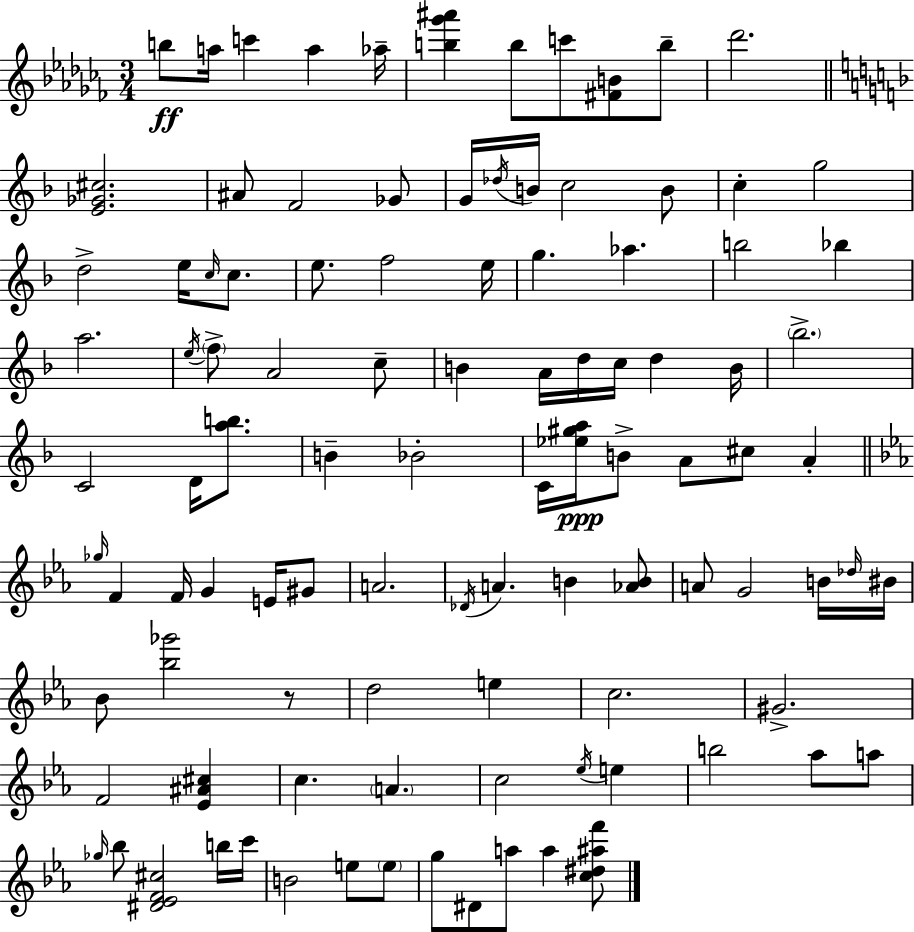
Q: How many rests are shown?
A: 1